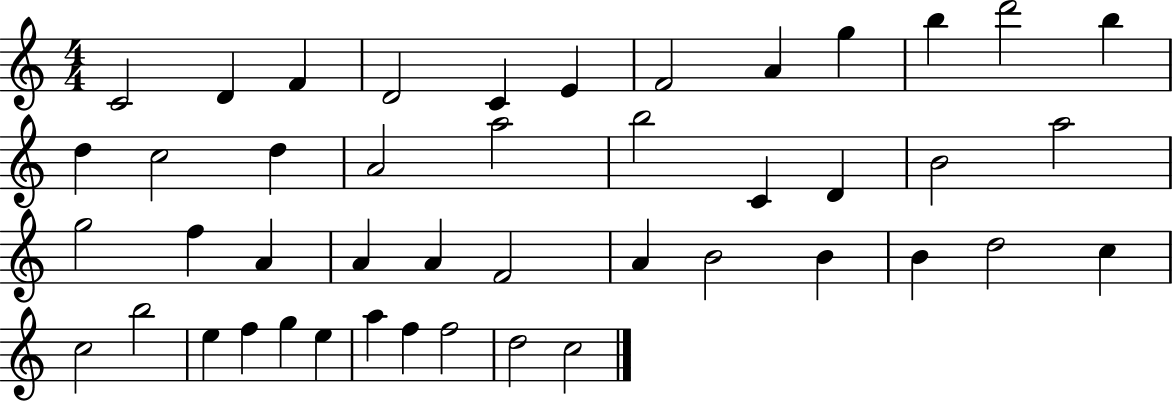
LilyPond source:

{
  \clef treble
  \numericTimeSignature
  \time 4/4
  \key c \major
  c'2 d'4 f'4 | d'2 c'4 e'4 | f'2 a'4 g''4 | b''4 d'''2 b''4 | \break d''4 c''2 d''4 | a'2 a''2 | b''2 c'4 d'4 | b'2 a''2 | \break g''2 f''4 a'4 | a'4 a'4 f'2 | a'4 b'2 b'4 | b'4 d''2 c''4 | \break c''2 b''2 | e''4 f''4 g''4 e''4 | a''4 f''4 f''2 | d''2 c''2 | \break \bar "|."
}